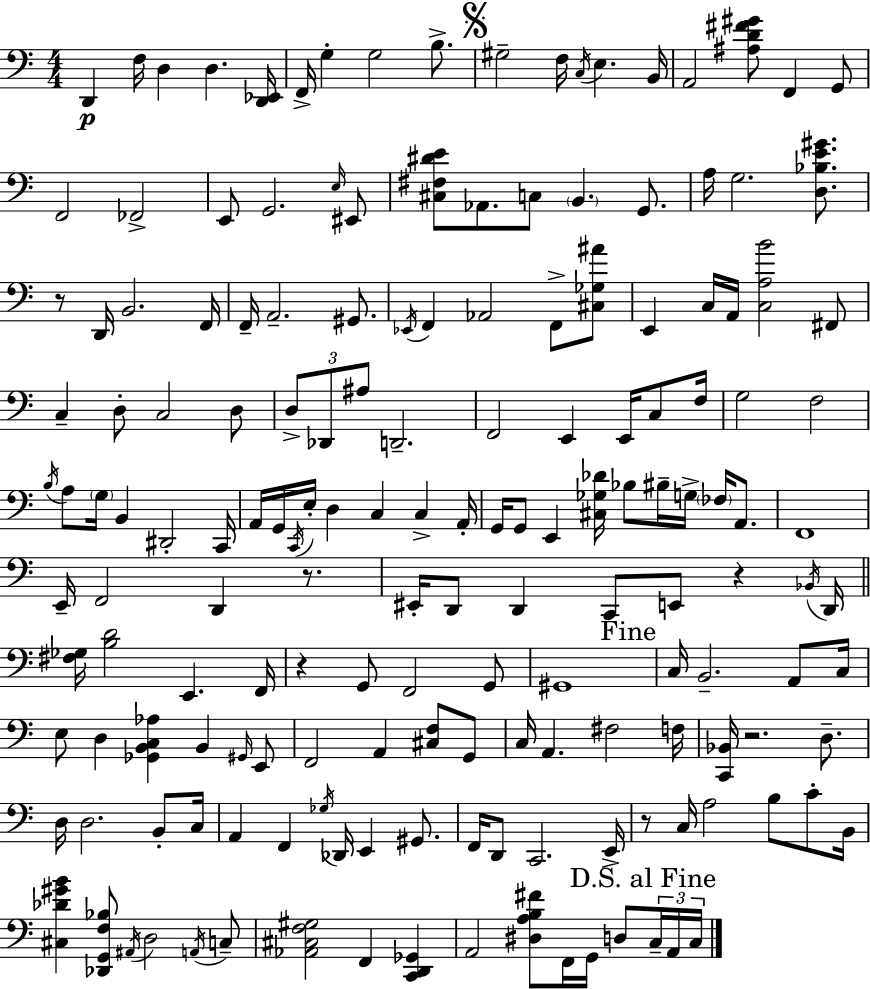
D2/q F3/s D3/q D3/q. [D2,Eb2]/s F2/s G3/q G3/h B3/e. G#3/h F3/s {C3/s} E3/q. B2/s A2/h [A#3,D4,F#4,G#4]/e F2/q G2/e F2/h Fb2/h E2/e G2/h. {E3/s} E#2/e [C#3,F#3,D#4,E4]/e Ab2/e. C3/e B2/q. G2/e. A3/s G3/h. [D3,Bb3,E4,G#4]/e. R/e D2/s B2/h. F2/s F2/s A2/h. G#2/e. {Eb2/s} F2/q Ab2/h F2/e [C#3,Gb3,A#4]/e E2/q C3/s A2/s [C3,A3,B4]/h F#2/e C3/q D3/e C3/h D3/e 3(D3/e Db2/e A#3/e) D2/h. F2/h E2/q E2/s C3/e F3/s G3/h F3/h {B3/s} A3/e G3/s B2/q D#2/h C2/s A2/s G2/s {C2/s} E3/s D3/q C3/q C3/q A2/s G2/s G2/e E2/q [C#3,Gb3,Db4]/s Bb3/e B#3/s G3/s Fb3/s A2/e. F2/w E2/s F2/h D2/q R/e. E#2/s D2/e D2/q C2/e E2/e R/q {Bb2/s} D2/s [F#3,Gb3]/s [B3,D4]/h E2/q. F2/s R/q G2/e F2/h G2/e G#2/w C3/s B2/h. A2/e C3/s E3/e D3/q [Gb2,B2,C3,Ab3]/q B2/q {G#2/s} E2/e F2/h A2/q [C#3,F3]/e G2/e C3/s A2/q. F#3/h F3/s [C2,Bb2]/s R/h. D3/e. D3/s D3/h. B2/e C3/s A2/q F2/q {Gb3/s} Db2/s E2/q G#2/e. F2/s D2/e C2/h. E2/s R/e C3/s A3/h B3/e C4/e B2/s [C#3,Db4,G#4,B4]/q [Db2,G2,F3,Bb3]/e {A#2/s} D3/h {A2/s} C3/e [Ab2,C#3,F3,G#3]/h F2/q [C2,D2,Gb2]/q A2/h [D#3,A3,B3,F#4]/e F2/s G2/s D3/e 3(C3/s A2/s C3/s)